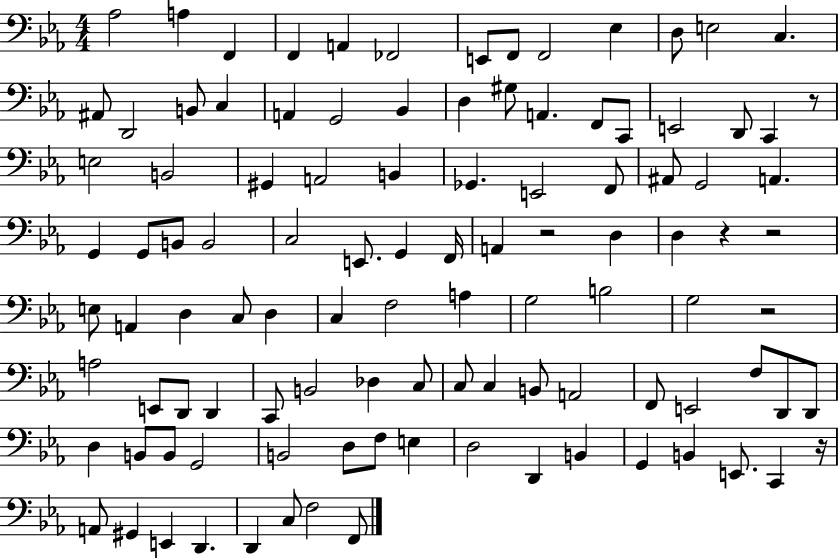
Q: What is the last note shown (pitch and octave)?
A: F2